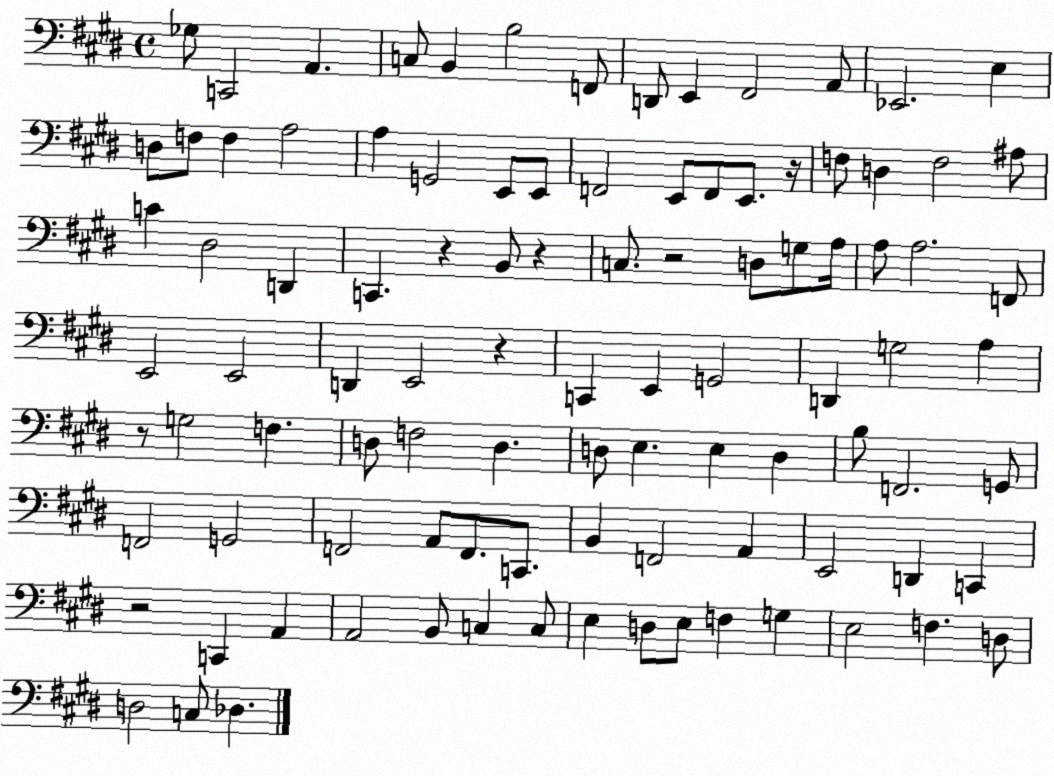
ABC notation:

X:1
T:
M:C
L:1/8
K:E clef=bass
_G, =C,,4 A,,3 | =C, B,,2 B,4 =F,, | =D,, E,,2 F,,4 A,, | _E,,6 =E,2 |
=D, =F, =F,2 A,4 | A,2 =G,,4 E,, E,, | =F,,4 E,, =F,, E,,3/2 z/2 | =F, =D,2 =F,4 ^A, |
=C2 D,4 =D,,2 | =C,,3 z2 B,, z2 | =C,3/2 z4 =D, =G, A,/2 | A, A,6 =F,, |
E,,4 E,,4 | =D,,2 E,,4 z2 | =C,,2 E,,2 =G,,4 | =D,,2 =G,4 A,2 |
z =G,4 =F,3 | =D, =F,4 =D,3 | =D, E,3 E,2 =D,2 | B, =F,,6 =G,, |
=F,,4 =G,,4 | =F,,4 A,, =F,,3/2 =C,,3/2 | B,,2 =F,,4 A,,2 | E,,4 =D,,2 =C,,2 |
z4 =C,,2 A,,2 | A,,4 B,, =C,2 =C, | E,2 =D, E, =F,2 =G,2 | E,4 =F,3 =D, |
=D,4 =C, _D,3 |]